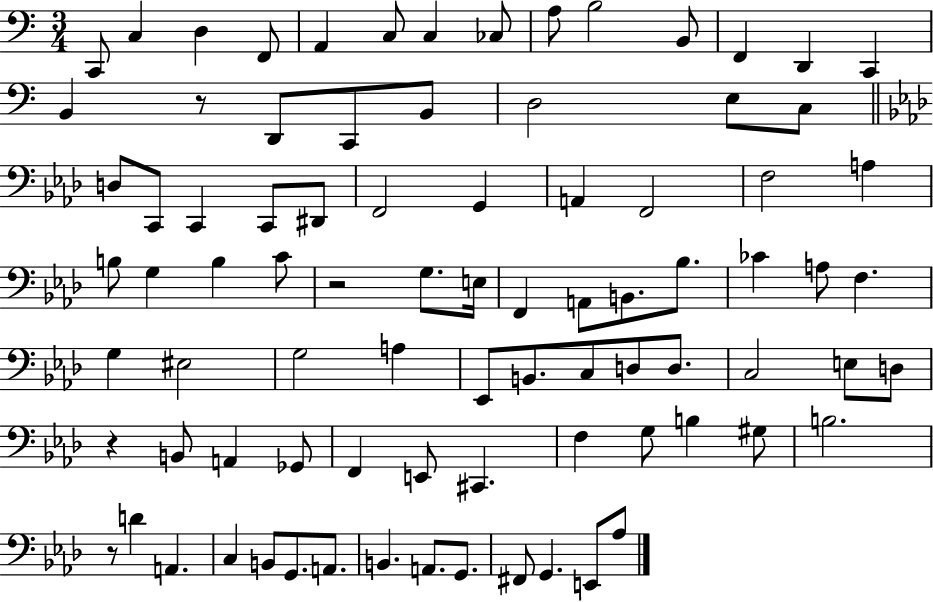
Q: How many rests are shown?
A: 4